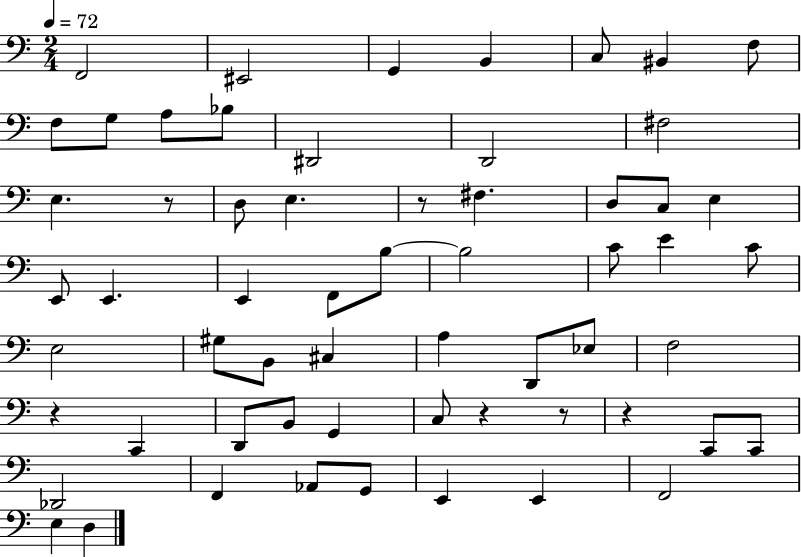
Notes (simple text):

F2/h E#2/h G2/q B2/q C3/e B#2/q F3/e F3/e G3/e A3/e Bb3/e D#2/h D2/h F#3/h E3/q. R/e D3/e E3/q. R/e F#3/q. D3/e C3/e E3/q E2/e E2/q. E2/q F2/e B3/e B3/h C4/e E4/q C4/e E3/h G#3/e B2/e C#3/q A3/q D2/e Eb3/e F3/h R/q C2/q D2/e B2/e G2/q C3/e R/q R/e R/q C2/e C2/e Db2/h F2/q Ab2/e G2/e E2/q E2/q F2/h E3/q D3/q